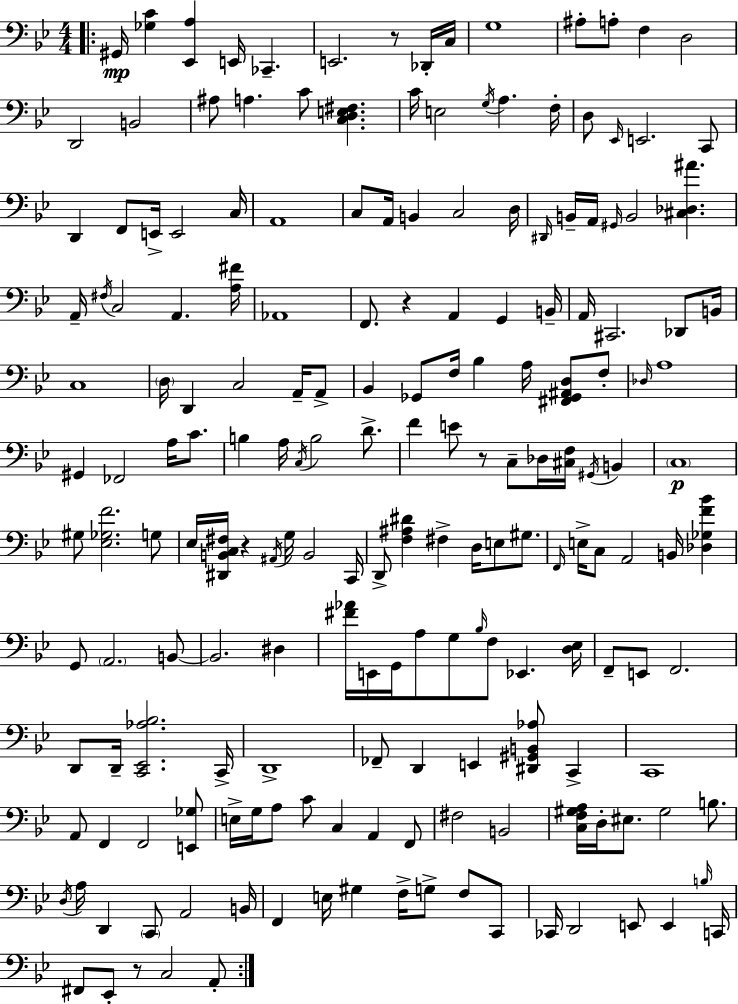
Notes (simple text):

G#2/s [Gb3,C4]/q [Eb2,A3]/q E2/s Cb2/q. E2/h. R/e Db2/s C3/s G3/w A#3/e A3/e F3/q D3/h D2/h B2/h A#3/e A3/q. C4/e [C3,D3,E3,F#3]/q. C4/s E3/h {G3/s} A3/q. F3/s D3/e {Eb2/s} E2/h. C2/e D2/q F2/e E2/s E2/h C3/s A2/w C3/e A2/s B2/q C3/h D3/s {D#2/s} B2/s A2/s {G#2/s} B2/h [C#3,Db3,A#4]/q. A2/s {F#3/s} C3/h A2/q. [A3,F#4]/s Ab2/w F2/e. R/q A2/q G2/q B2/s A2/s C#2/h. Db2/e B2/s C3/w D3/s D2/q C3/h A2/s A2/e Bb2/q Gb2/e F3/s Bb3/q A3/s [F#2,Gb2,A#2,D3]/e F3/e {Db3/s} A3/w G#2/q Fb2/h A3/s C4/e. B3/q A3/s {C3/s} B3/h D4/e. F4/q E4/e R/e C3/e Db3/s [C#3,F3]/s {G#2/s} B2/q C3/w G#3/e [Eb3,Gb3,F4]/h. G3/e Eb3/s [D#2,B2,C3,F#3]/s R/q {A#2/s} G3/s B2/h C2/s D2/e [F3,A#3,D#4]/q F#3/q D3/s E3/e G#3/e. {F2/s} E3/s C3/e A2/h B2/s [Db3,Gb3,F4,Bb4]/q G2/e A2/h. B2/e B2/h. D#3/q [F#4,Ab4]/s E2/s G2/s A3/e G3/e {Bb3/s} F3/e Eb2/q. [D3,Eb3]/s F2/e E2/e F2/h. D2/e D2/s [C2,Eb2,Ab3,Bb3]/h. C2/s D2/w Fb2/e D2/q E2/q [D#2,G#2,B2,Ab3]/e C2/q C2/w A2/e F2/q F2/h [E2,Gb3]/e E3/s G3/s A3/e C4/e C3/q A2/q F2/e F#3/h B2/h [C3,F3,G#3,A3]/s D3/s E#3/e. G#3/h B3/e. {D3/s} A3/s D2/q C2/e A2/h B2/s F2/q E3/s G#3/q F3/s G3/e F3/e C2/e Cb2/s D2/h E2/e E2/q {B3/s} C2/s F#2/e Eb2/e R/e C3/h A2/e